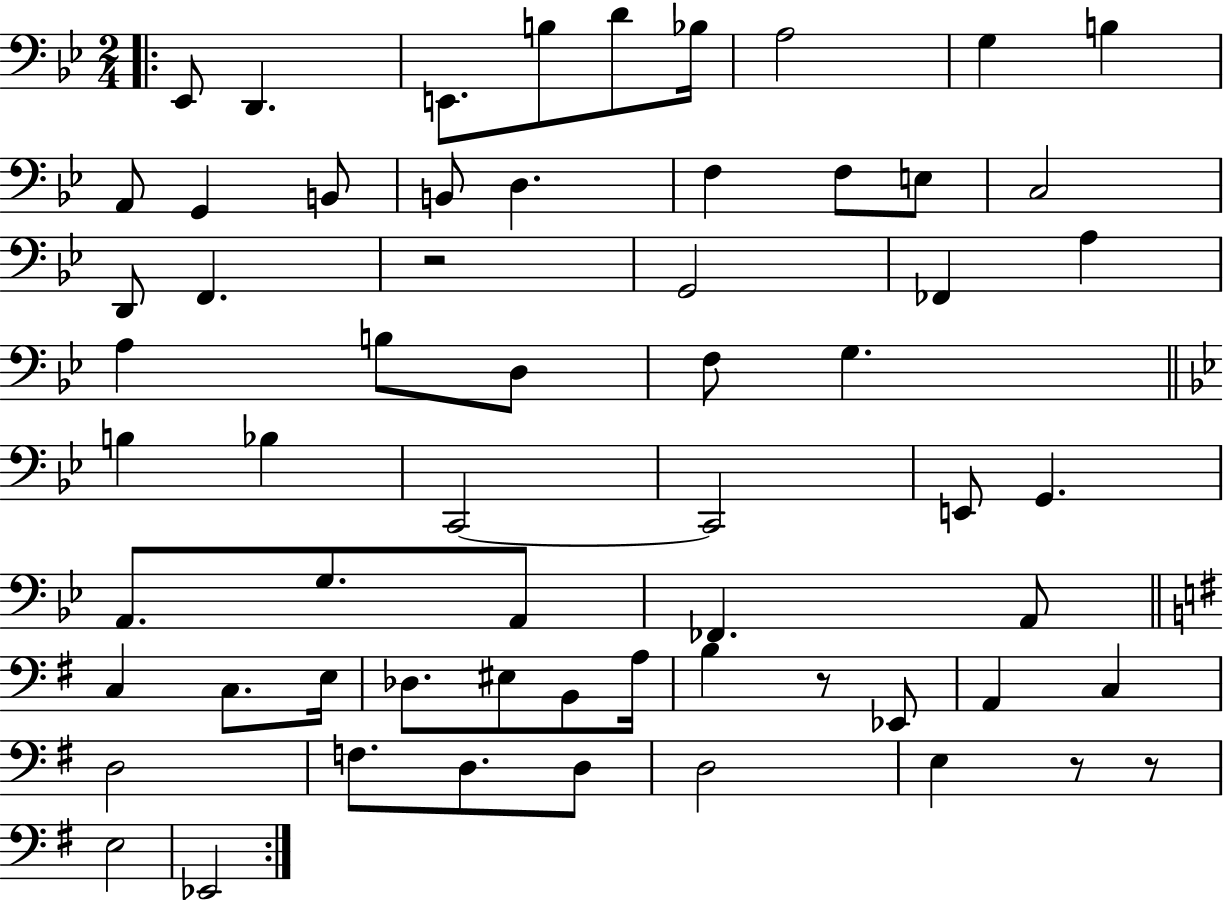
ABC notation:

X:1
T:
M:2/4
L:1/8
K:Bb clef=bass
|: E,, D,,3 | =E,,3/2 =B, D _B,/2 | A,4 | G,2 =B,2 |
A,, G,,2 =B,, | =B,, D,3 | F,2 F, =E, | C,4 |
D,, F,,3 | z4 | G,,4 | _F,,2 A,2 |
A,2 =B, D, | F, G,3 ||
K:Bb clef=bass
=B,2 _B,2 | C,,4- | C,,4 | =E,, G,,3 |
A,,3/2 G,3/2 A,, | _F,,3 A,, ||
K:Em clef=bass
C,2 C,3/2 E,/2 | _D,3/2 ^E, B,, A,/2 | B,2 z _E,, | A,,2 C,2 |
D,4 | =F,3/2 D,3/2 D, | D,4 | E,2 z z |
E,4 | _E,,4 :|